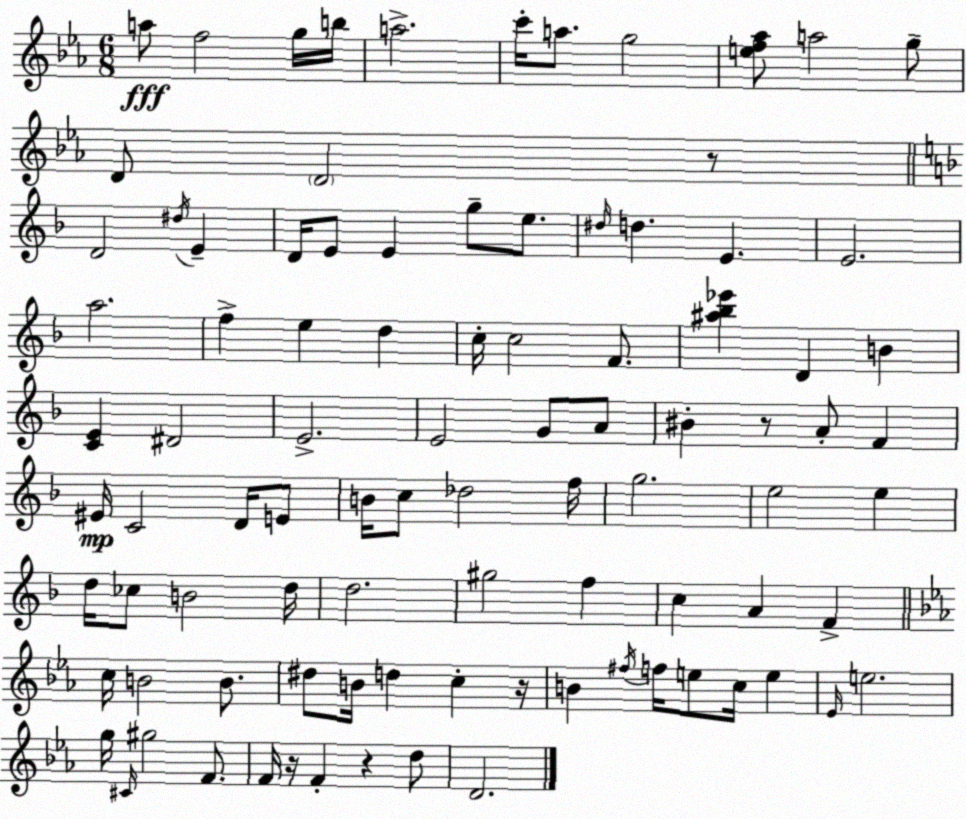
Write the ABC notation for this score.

X:1
T:
M:6/8
L:1/8
K:Eb
!fff!=a f4 g/2 =b/2 | !accent!=a6 | .c'/2 =a3/2 g4 | [=efa] =a4 !tenuto!g |
D D4 z ||
K:Dm
D4 {/^d/2} !tenuto!E2 | D/2 E E2 !tenuto!g e3/2 | {^d/2} =d3 E3 | E6 |
a6 | !accent!f2 e2 d2 | .c/2 c4 F3/2 | [^ab_e']2 D2 =B2 |
[CE]2 ^D4 | !accent!E6 | E4 G A | .^B2 z .A F2 |
!mp!^E/2 C4 D/2 =E | =B/2 c _d4 f/2 | g6 | e4 e2 |
d/2 _c =B4 d/2 | d6 | ^g4 f2 | c2 A2 !accent!F2 ||
K:Cm
c/2 =B4 =B3/2 | ^d =B/2 =d2 .c2 z/2 | =B2 {/^f/2} =f/2 =e c/2 =e2 | {E/2} =e6 |
g/2 {^C/2} ^g4 F3/2 | F/2 z/2 .F2 z2 d | D6 |]